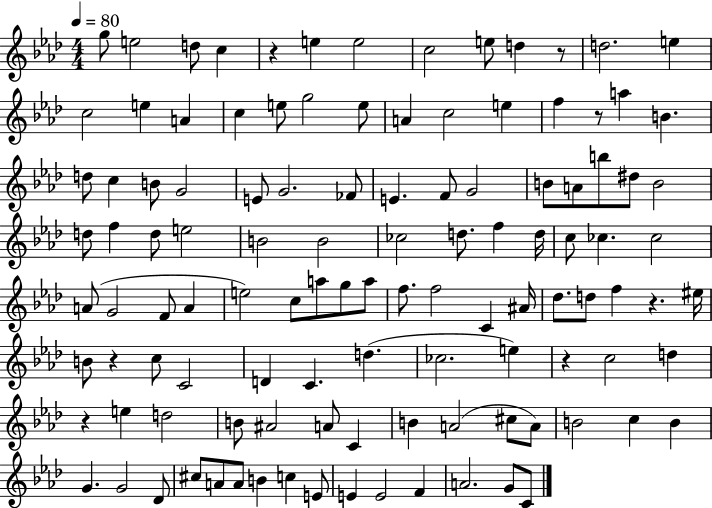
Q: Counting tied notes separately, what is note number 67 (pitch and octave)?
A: D5